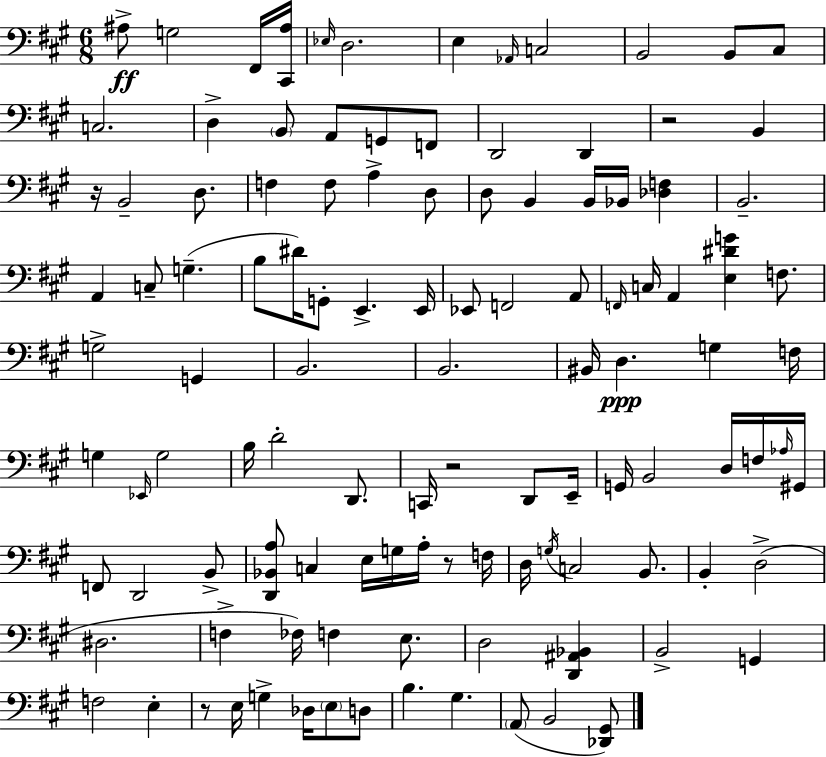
{
  \clef bass
  \numericTimeSignature
  \time 6/8
  \key a \major
  ais8->\ff g2 fis,16 <cis, ais>16 | \grace { ees16 } d2. | e4 \grace { aes,16 } c2 | b,2 b,8 cis8 | \break c2. | d4-> \parenthesize b,8 a,8 g,8 f,8 | d,2 d,4 | r2 b,4 | \break r16 b,2-- d8. | f4 f8 a4-> d8 | d8 b,4 b,16 bes,16 <des f>4 | b,2.-- | \break a,4 c8-- g4.--( | b8 dis'16) g,8-. e,4.-> e,16 | ees,8 f,2 a,8 | \grace { f,16 } c16 a,4 <e dis' g'>4 f8. | \break g2-> g,4 | b,2. | b,2. | bis,16 d4.\ppp g4 f16 | \break g4 \grace { ees,16 } g2 | b16 d'2-. d,8. | c,16 r2 d,8 e,16-- | g,16 b,2 d16 f16 \grace { aes16 } gis,16 | \break f,8 d,2 b,8-> | <d, bes, a>8 c4 e16 g16 a16-. r8 f16 | d16 \acciaccatura { g16 } c2 b,8. | b,4-. d2->( | \break dis2. | f4-> fes16) f4 e8. | d2 <d, ais, bes,>4 | b,2-> g,4 | \break f2 e4-. | r8 e16 g4-> des16 \parenthesize e8 d8 | b4. gis4. | \parenthesize a,8( b,2 <des, gis,>8) | \break \bar "|."
}